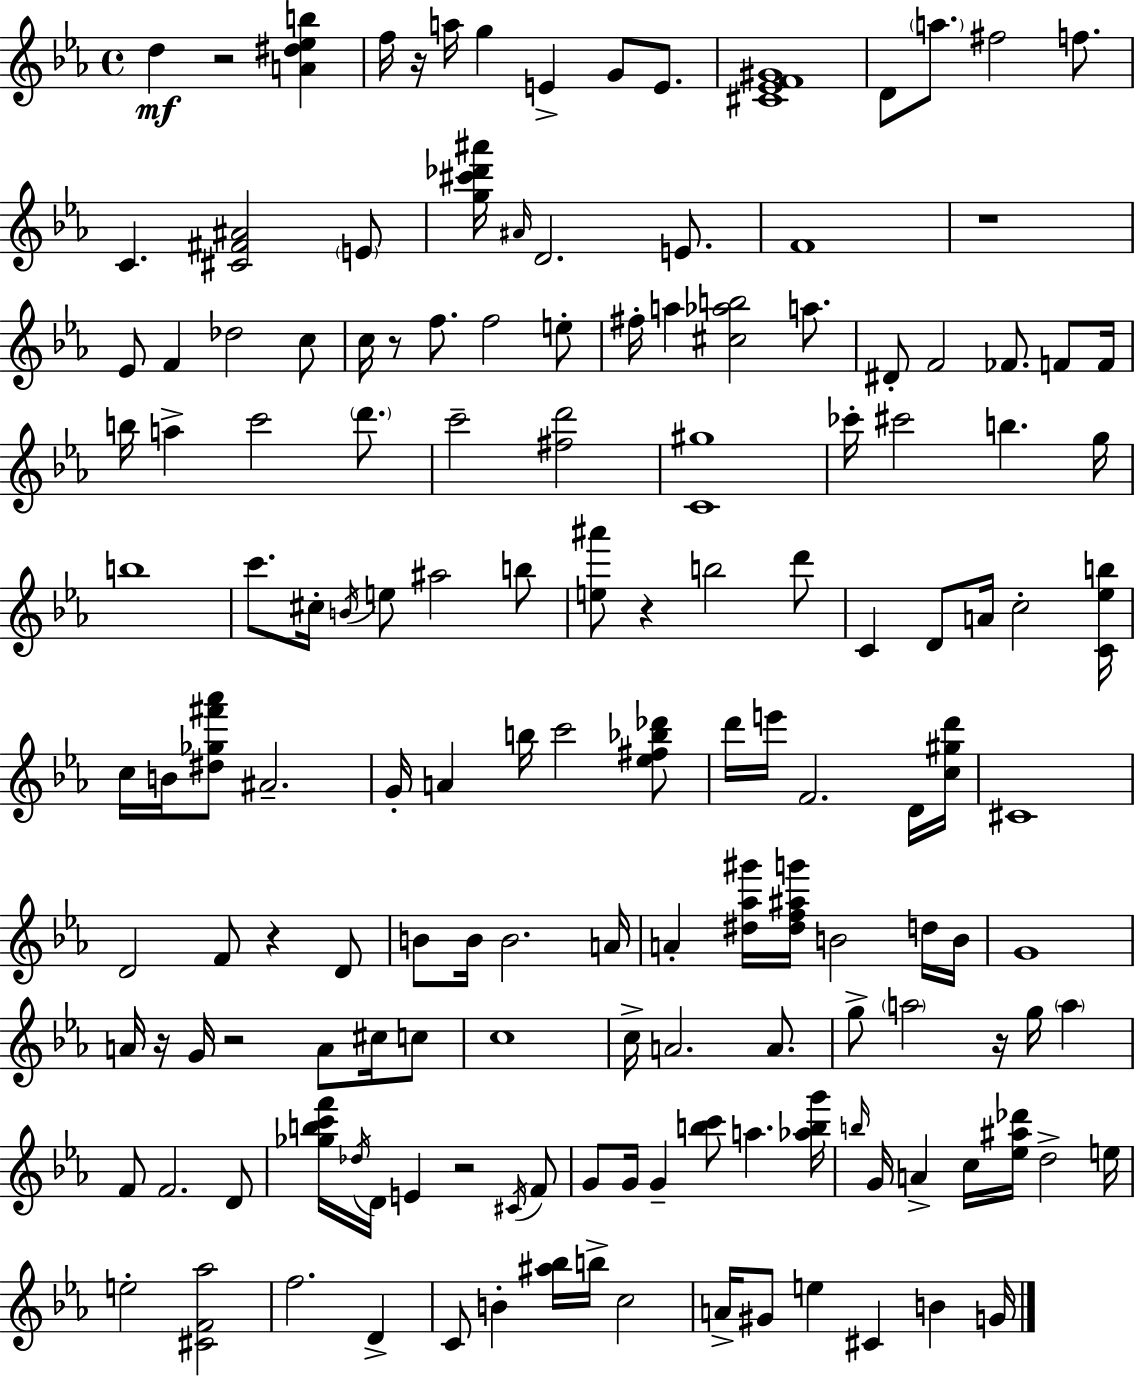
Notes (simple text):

D5/q R/h [A4,D#5,Eb5,B5]/q F5/s R/s A5/s G5/q E4/q G4/e E4/e. [C#4,Eb4,F4,G#4]/w D4/e A5/e. F#5/h F5/e. C4/q. [C#4,F#4,A#4]/h E4/e [G5,C#6,Db6,A#6]/s {A#4/s} D4/h. E4/e. F4/w R/w Eb4/e F4/q Db5/h C5/e C5/s R/e F5/e. F5/h E5/e F#5/s A5/q [C#5,Ab5,B5]/h A5/e. D#4/e F4/h Fb4/e. F4/e F4/s B5/s A5/q C6/h D6/e. C6/h [F#5,D6]/h [C4,G#5]/w Cb6/s C#6/h B5/q. G5/s B5/w C6/e. C#5/s {B4/s} E5/e A#5/h B5/e [E5,A#6]/e R/q B5/h D6/e C4/q D4/e A4/s C5/h [C4,Eb5,B5]/s C5/s B4/s [D#5,Gb5,F#6,Ab6]/e A#4/h. G4/s A4/q B5/s C6/h [Eb5,F#5,Bb5,Db6]/e D6/s E6/s F4/h. D4/s [C5,G#5,D6]/s C#4/w D4/h F4/e R/q D4/e B4/e B4/s B4/h. A4/s A4/q [D#5,Ab5,G#6]/s [D#5,F5,A#5,G6]/s B4/h D5/s B4/s G4/w A4/s R/s G4/s R/h A4/e C#5/s C5/e C5/w C5/s A4/h. A4/e. G5/e A5/h R/s G5/s A5/q F4/e F4/h. D4/e [Gb5,B5,C6,F6]/s {Db5/s} D4/s E4/q R/h {C#4/s} F4/e G4/e G4/s G4/q [B5,C6]/e A5/q. [Ab5,B5,G6]/s {B5/s} G4/s A4/q C5/s [Eb5,A#5,Db6]/s D5/h E5/s E5/h [C#4,F4,Ab5]/h F5/h. D4/q C4/e B4/q [A#5,Bb5]/s B5/s C5/h A4/s G#4/e E5/q C#4/q B4/q G4/s